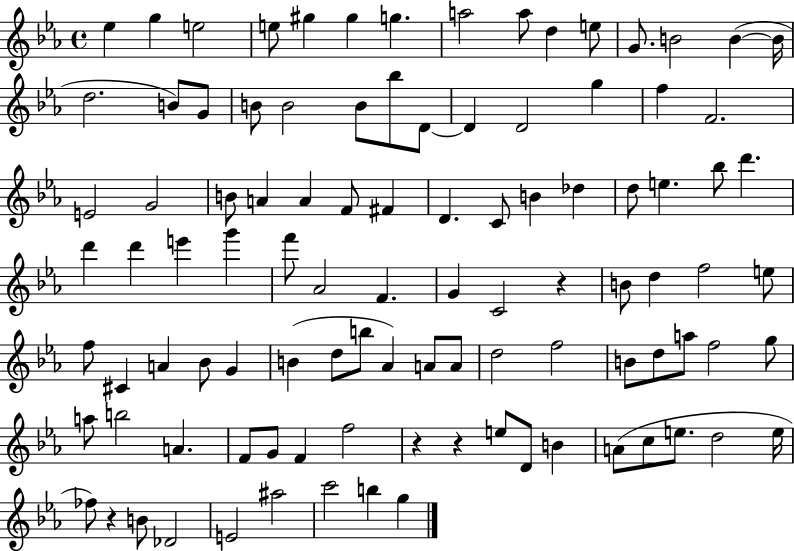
Eb5/q G5/q E5/h E5/e G#5/q G#5/q G5/q. A5/h A5/e D5/q E5/e G4/e. B4/h B4/q B4/s D5/h. B4/e G4/e B4/e B4/h B4/e Bb5/e D4/e D4/q D4/h G5/q F5/q F4/h. E4/h G4/h B4/e A4/q A4/q F4/e F#4/q D4/q. C4/e B4/q Db5/q D5/e E5/q. Bb5/e D6/q. D6/q D6/q E6/q G6/q F6/e Ab4/h F4/q. G4/q C4/h R/q B4/e D5/q F5/h E5/e F5/e C#4/q A4/q Bb4/e G4/q B4/q D5/e B5/e Ab4/q A4/e A4/e D5/h F5/h B4/e D5/e A5/e F5/h G5/e A5/e B5/h A4/q. F4/e G4/e F4/q F5/h R/q R/q E5/e D4/e B4/q A4/e C5/e E5/e. D5/h E5/s Fb5/e R/q B4/e Db4/h E4/h A#5/h C6/h B5/q G5/q